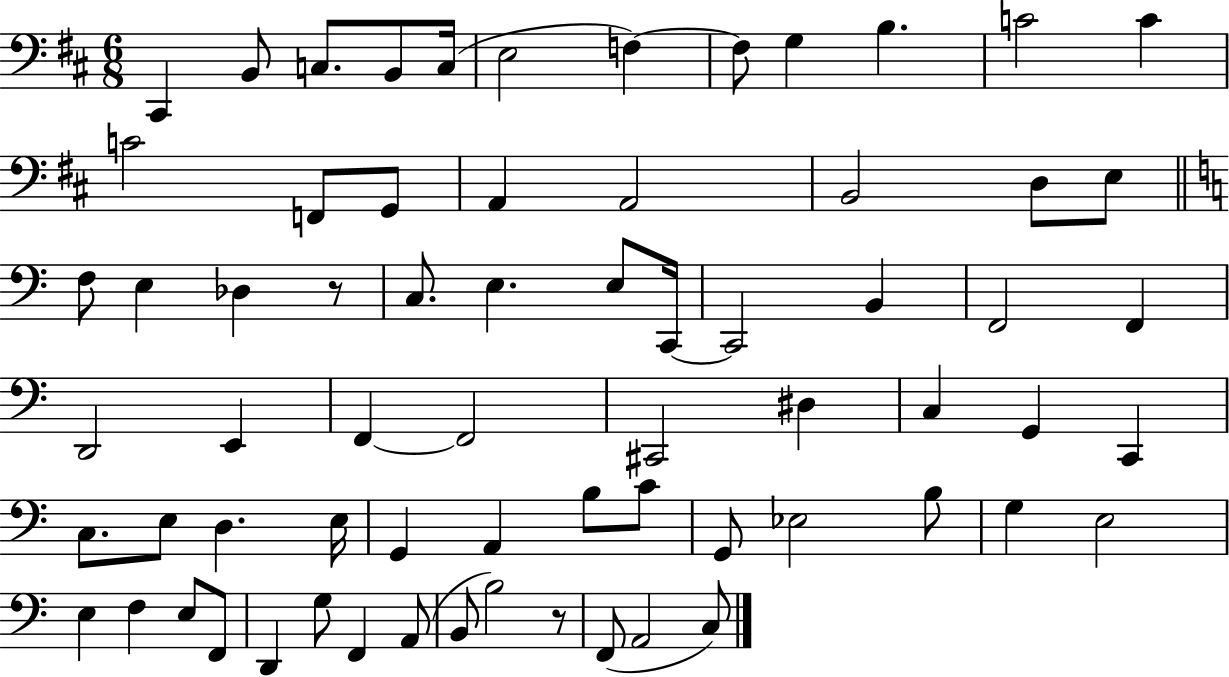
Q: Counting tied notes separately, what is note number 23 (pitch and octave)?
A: Db3